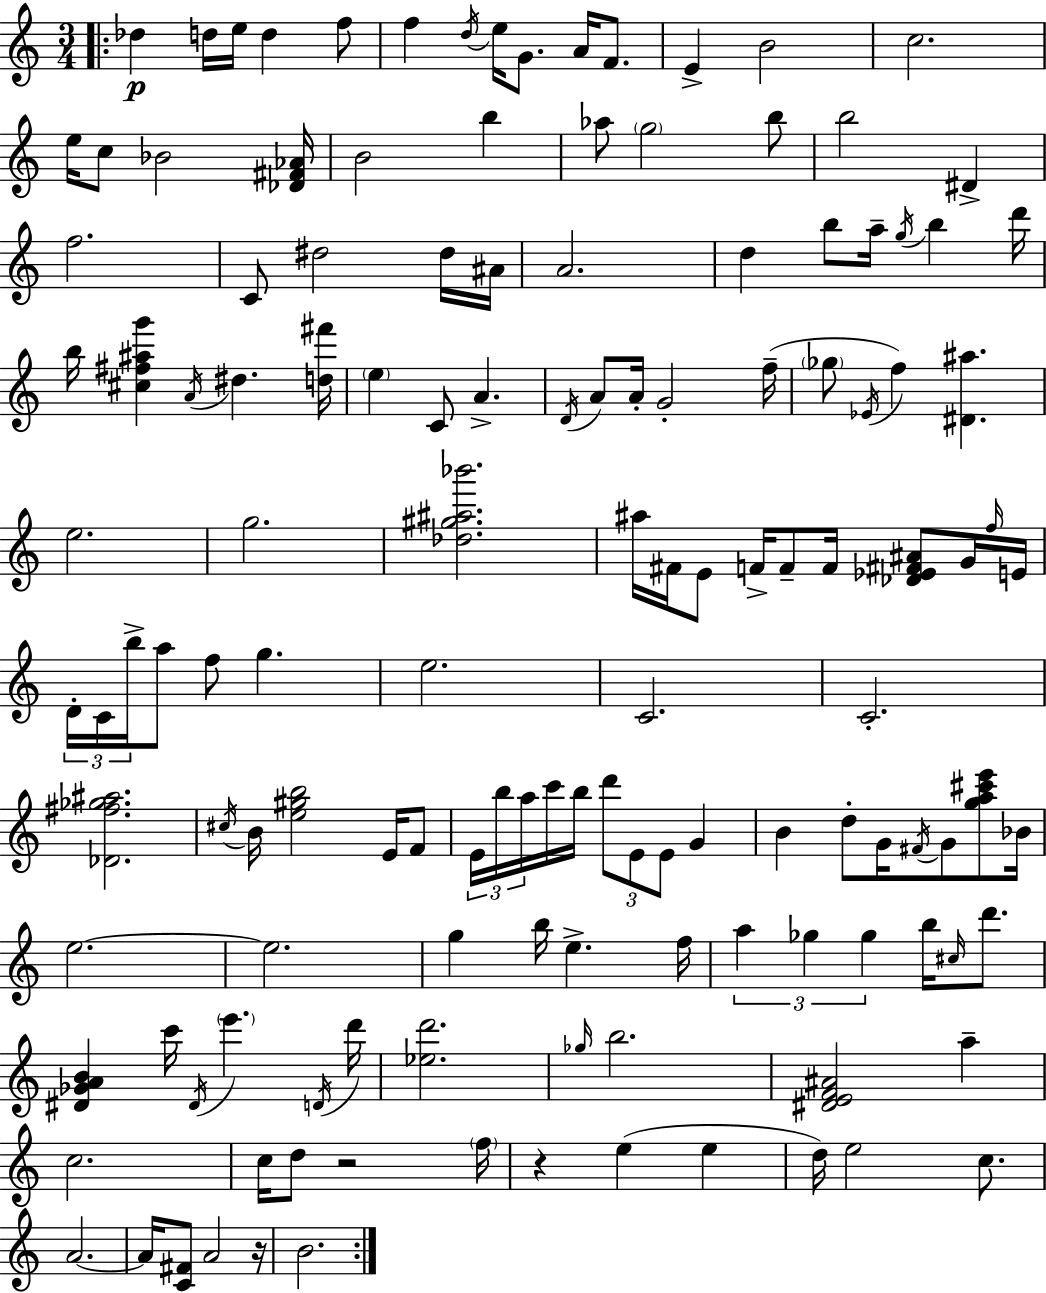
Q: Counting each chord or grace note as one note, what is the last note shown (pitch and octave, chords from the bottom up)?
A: B4